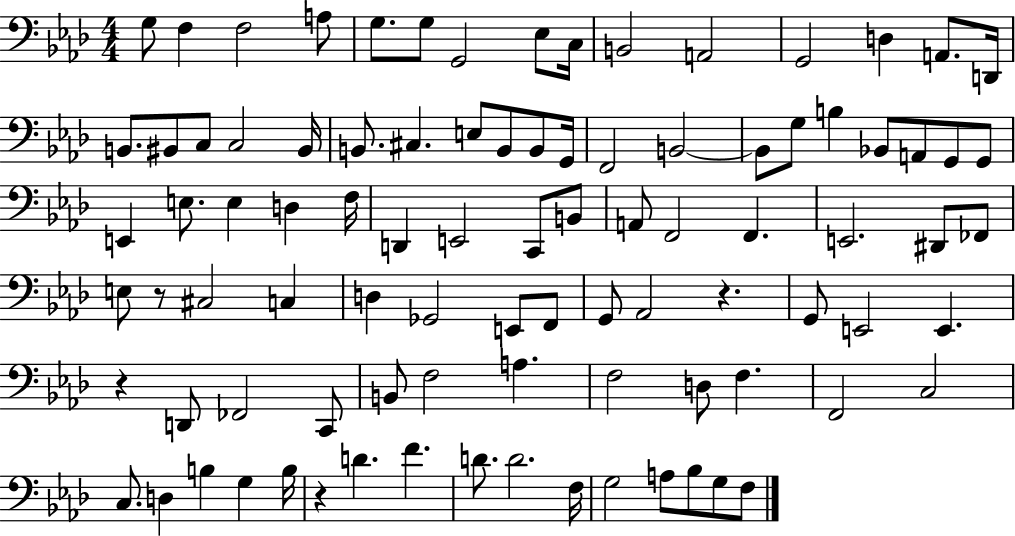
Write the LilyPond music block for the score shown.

{
  \clef bass
  \numericTimeSignature
  \time 4/4
  \key aes \major
  g8 f4 f2 a8 | g8. g8 g,2 ees8 c16 | b,2 a,2 | g,2 d4 a,8. d,16 | \break b,8. bis,8 c8 c2 bis,16 | b,8. cis4. e8 b,8 b,8 g,16 | f,2 b,2~ | b,8 g8 b4 bes,8 a,8 g,8 g,8 | \break e,4 e8. e4 d4 f16 | d,4 e,2 c,8 b,8 | a,8 f,2 f,4. | e,2. dis,8 fes,8 | \break e8 r8 cis2 c4 | d4 ges,2 e,8 f,8 | g,8 aes,2 r4. | g,8 e,2 e,4. | \break r4 d,8 fes,2 c,8 | b,8 f2 a4. | f2 d8 f4. | f,2 c2 | \break c8. d4 b4 g4 b16 | r4 d'4. f'4. | d'8. d'2. f16 | g2 a8 bes8 g8 f8 | \break \bar "|."
}